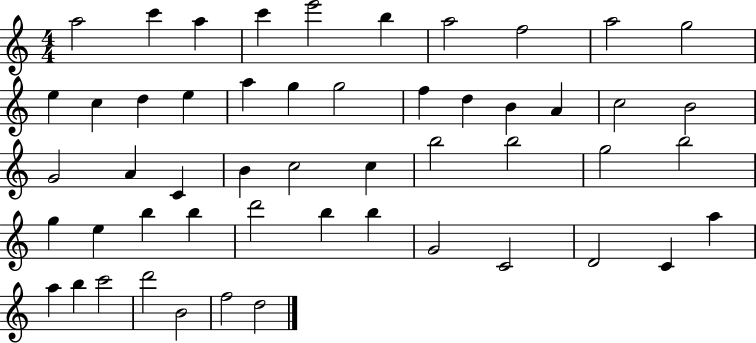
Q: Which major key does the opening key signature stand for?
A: C major